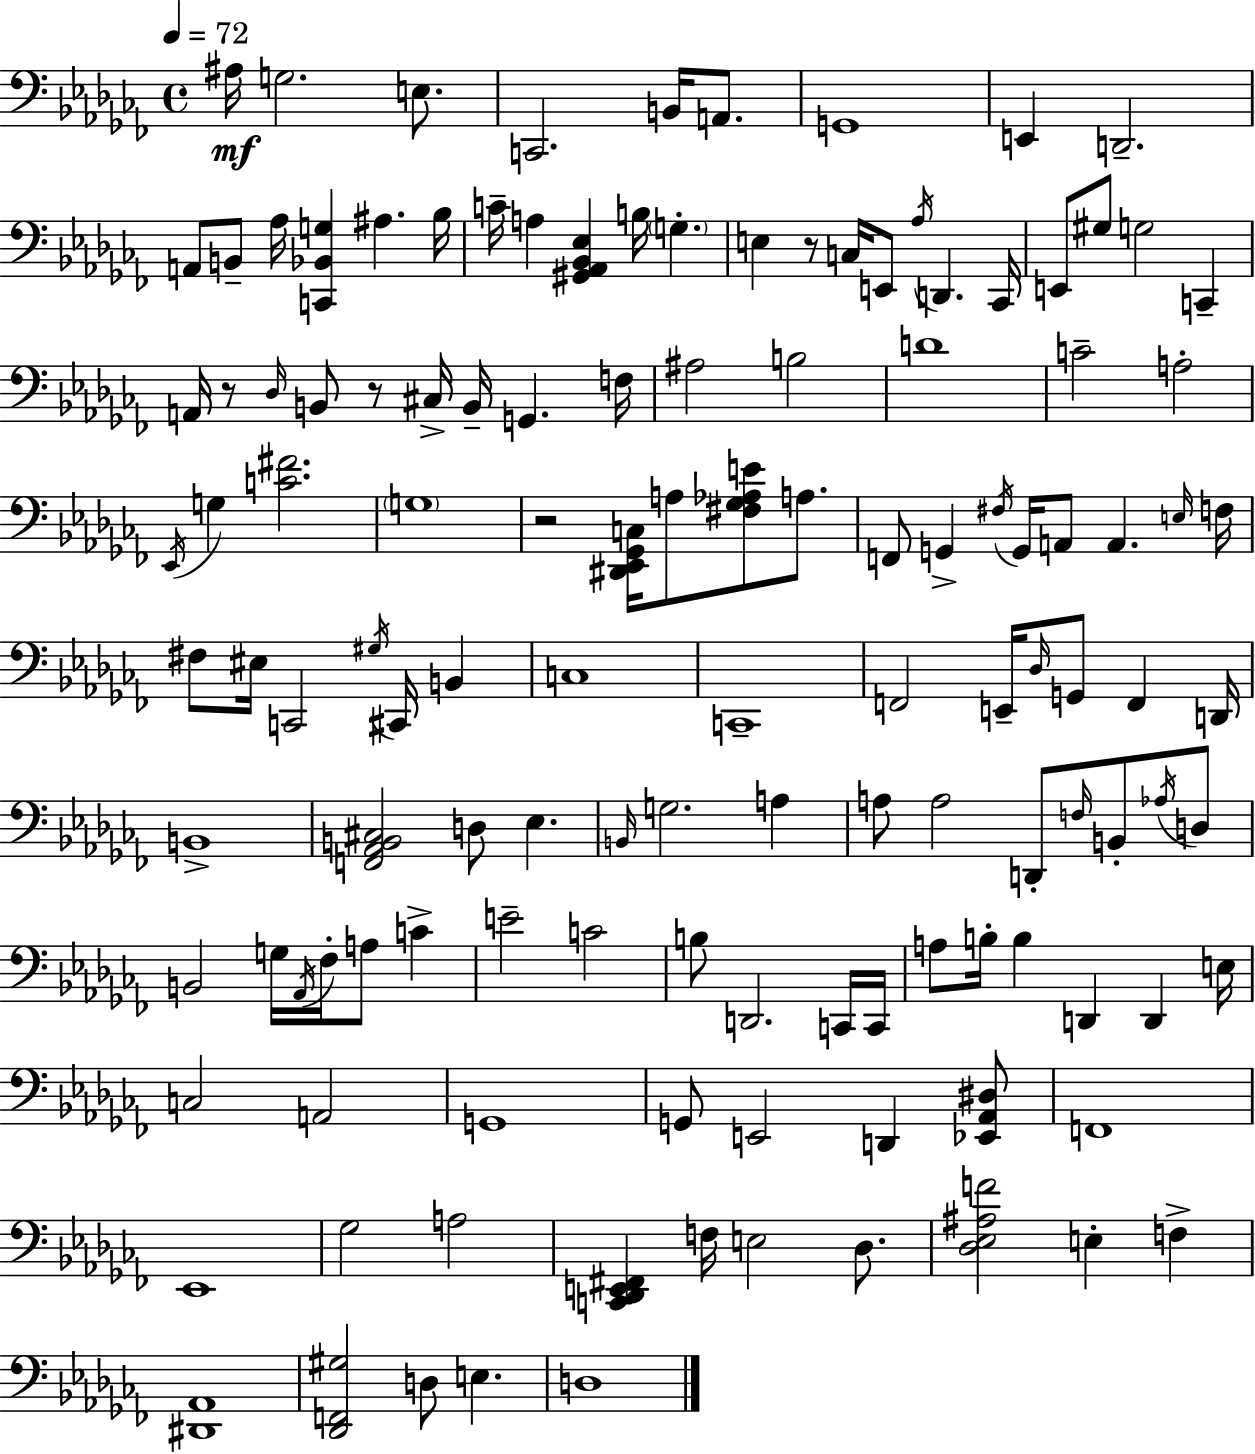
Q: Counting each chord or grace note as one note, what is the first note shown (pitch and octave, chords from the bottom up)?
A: A#3